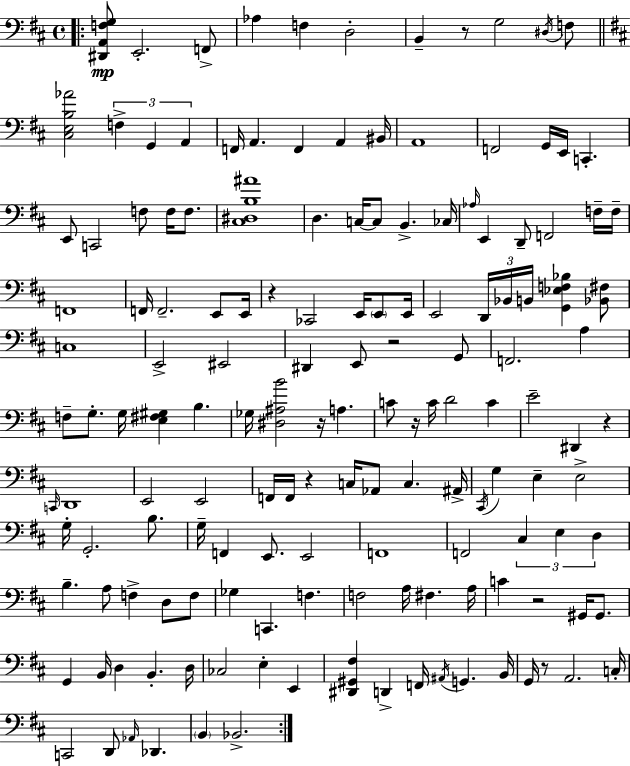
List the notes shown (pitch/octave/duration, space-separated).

[D#2,A2,F3,G3]/e E2/h. F2/e Ab3/q F3/q D3/h B2/q R/e G3/h {D#3/s} F3/e [C#3,E3,B3,Ab4]/h 3(F3/q G2/q A2/q) F2/s A2/q. F2/q A2/q B#2/s A2/w F2/h G2/s E2/s C2/q. E2/e C2/h F3/e F3/s F3/e. [C#3,D#3,B3,A#4]/w D3/q. C3/s C3/e B2/q. Cb3/s {Ab3/s} E2/q D2/e F2/h F3/s F3/s F2/w F2/s F2/h. E2/e E2/s R/q Cb2/h E2/s E2/e E2/s E2/h 3(D2/s Bb2/s B2/s) [G2,Eb3,F3,Bb3]/q [Bb2,F#3]/e C3/w E2/h E#2/h D#2/q E2/e R/h G2/e F2/h. A3/q F3/e G3/e. G3/s [E3,F#3,G#3]/q B3/q. Gb3/s [D#3,A#3,B4]/h R/s A3/q. C4/e R/s C4/s D4/h C4/q E4/h D#2/q R/q {C2/s} D2/w E2/h E2/h F2/s F2/s R/q C3/s Ab2/e C3/q. A#2/s {C#2/s} G3/q E3/q E3/h G3/s G2/h. B3/e. G3/s F2/q E2/e. E2/h F2/w F2/h 3(C#3/q E3/q D3/q) B3/q. A3/e F3/q D3/e F3/e Gb3/q C2/q. F3/q. F3/h A3/s F#3/q. A3/s C4/q R/h G#2/s G#2/e. G2/q B2/s D3/q B2/q. D3/s Cb3/h E3/q E2/q [D#2,G#2,F#3]/q D2/q F2/s {A#2/s} G2/q. B2/s G2/s R/e A2/h. C3/s C2/h D2/e {Ab2/s} Db2/q. B2/q Bb2/h.